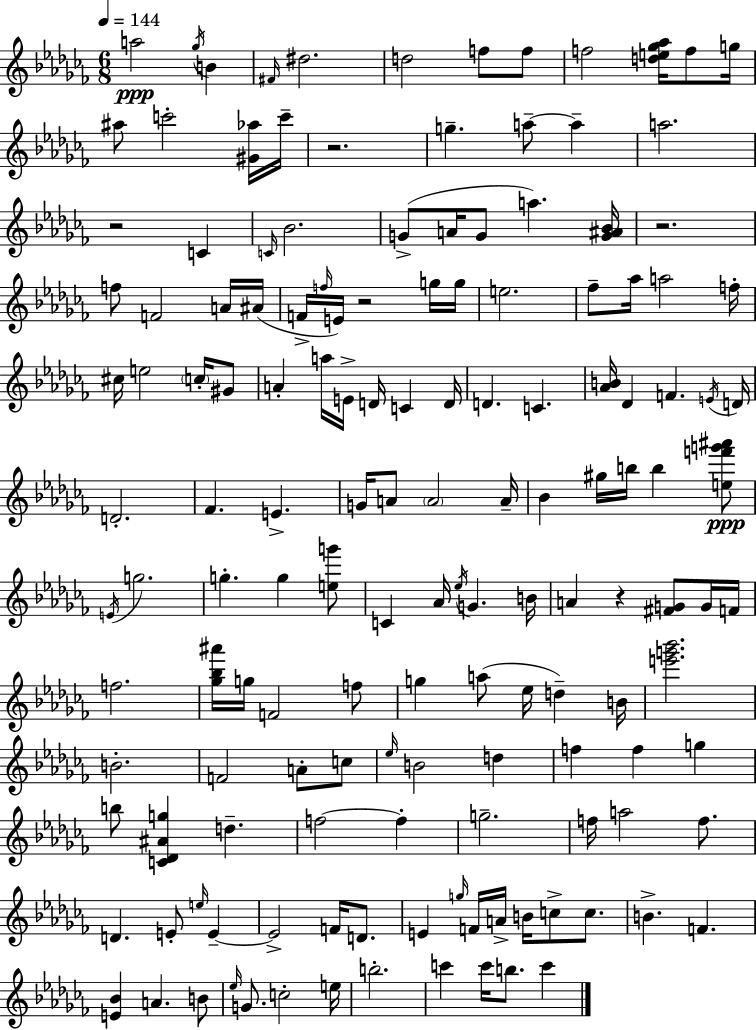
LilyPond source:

{
  \clef treble
  \numericTimeSignature
  \time 6/8
  \key aes \minor
  \tempo 4 = 144
  a''2\ppp \acciaccatura { ges''16 } b'4 | \grace { fis'16 } dis''2. | d''2 f''8 f''8 | f''2 <d'' e'' ges'' aes''>16 f''8 g''16 | \break ais''8 c'''2-. <gis' aes''>16 c'''16-- | r2. | g''4.-- a''8--~ a''4-- | a''2. | \break r2 c'4 | \grace { c'16 } bes'2. | g'8->( a'16 g'8 a''4.) <g' ais' bes'>16 | r2. | \break f''8 f'2 a'16 ais'16( | f'16-> \grace { f''16 } e'16) r2 g''16 g''16 | e''2. | fes''8-- aes''16 a''2 f''16-. | \break cis''16 e''2 \parenthesize c''16-. gis'8 | a'4-. a''16 e'16-> d'16 c'4 d'16 | d'4. c'4. | <aes' b'>16 des'4 f'4. \acciaccatura { e'16 } d'16 | \break d'2.-. | fes'4. e'4.-> | g'16 a'8 \parenthesize a'2 a'16-- | bes'4 gis''16 b''16 b''4 <e'' f''' g''' ais'''>8\ppp | \break \acciaccatura { e'16 } g''2. | g''4.-. g''4 <e'' g'''>8 | c'4 aes'16 \acciaccatura { ees''16 } g'4. b'16 | a'4 r4 <fis' g'>8 g'16 f'16 | \break f''2. | <ges'' bes'' ais'''>16 g''16 f'2 f''8 | g''4 a''8( ees''16 d''4--) b'16 | <e''' g''' bes'''>2. | \break b'2.-. | f'2 a'8-. c''8 | \grace { ees''16 } b'2 d''4 | f''4 f''4 g''4 | \break b''8 <c' des' ais' g''>4 d''4.-- | f''2~ f''4-. | g''2.-- | f''16 a''2 f''8. | \break d'4. e'8-. \grace { e''16 } e'4--~ | e'2-> f'16 d'8. | e'4 \grace { g''16 } f'16 a'16-> b'16 c''8-> c''8. | b'4.-> f'4. | \break <e' bes'>4 a'4. b'8 | \grace { ees''16 } g'8. c''2-. e''16 | b''2.-. | c'''4 c'''16 b''8. c'''4 | \break \bar "|."
}